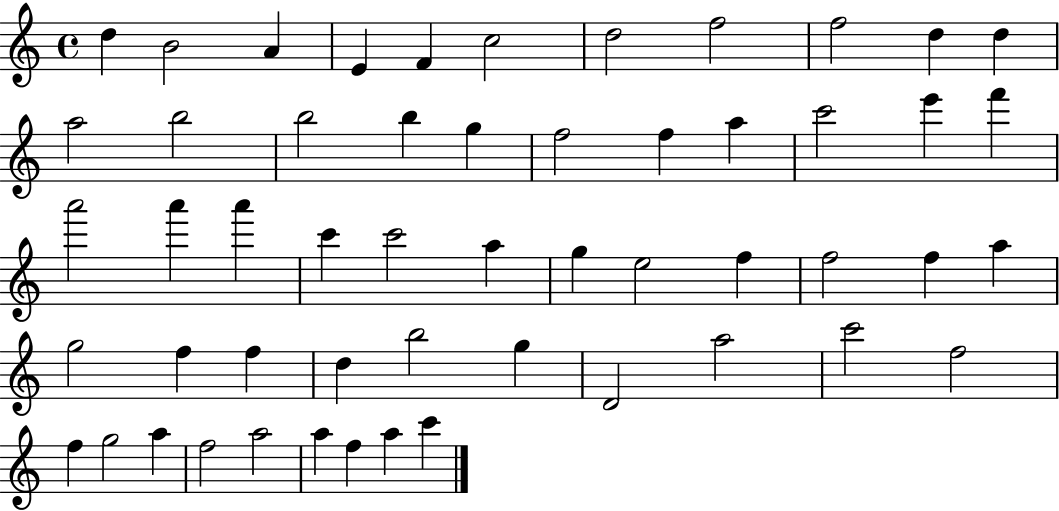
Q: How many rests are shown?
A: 0